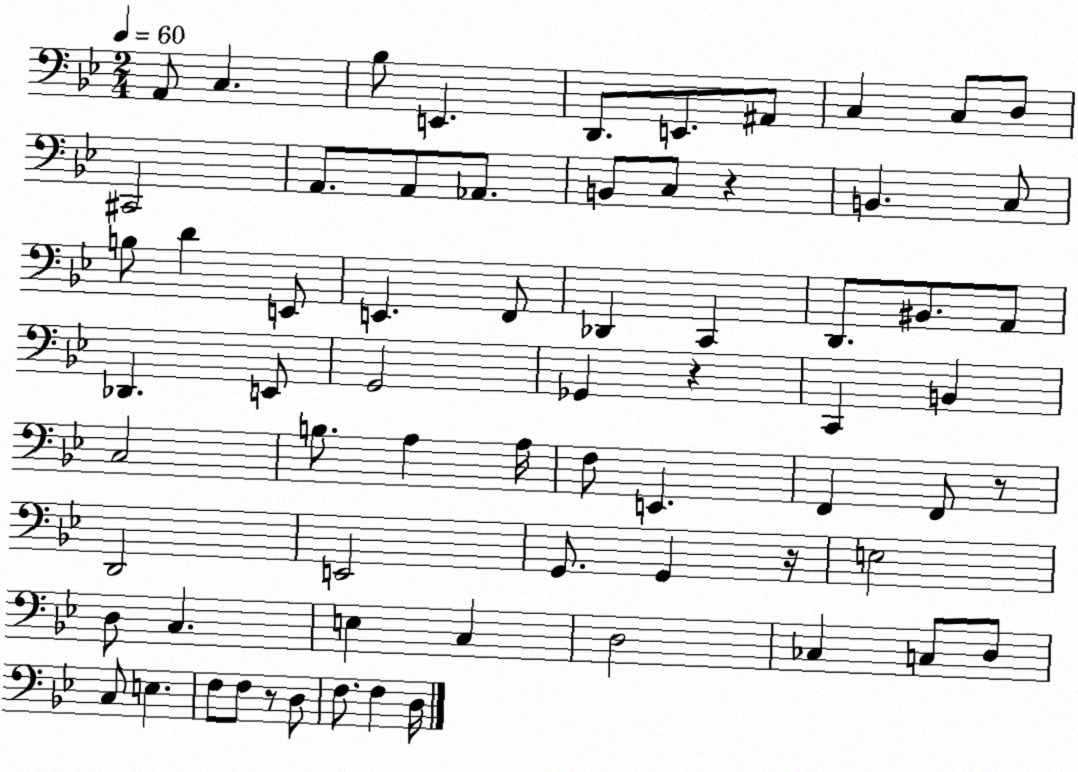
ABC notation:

X:1
T:
M:2/4
L:1/8
Q:1/4=60
K:Bb clef=bass
A,, C,3 | B, =E,,3 | D,,3/2 =E,,3/2 ^A,, | C,2 C, D, |
^C,,4 | A,,3/2 A,, _A,,3/2 | =B,, C, z2 | =B,,3 C, |
=B, D2 =E,, | =E,,3 F,, | _D,,2 C,,2 | D,,3/2 ^B,,3/2 A,, |
_D,,3 =E,, | G,,4 | _G,,2 z2 | C,,2 =B,,2 |
C,4 | =B,3/2 A,2 A,/2 | F, =E,,3 | F,,2 F,, z |
D,,4 | =E,,4 | G,,3/2 G,,2 z/2 | =E,4 |
D, C,3 | =E,2 C,2 | D,4 | _C,2 =C, D, |
C, =E,3 | F, F, z D, | F,3/2 F,2 D,/2 |]